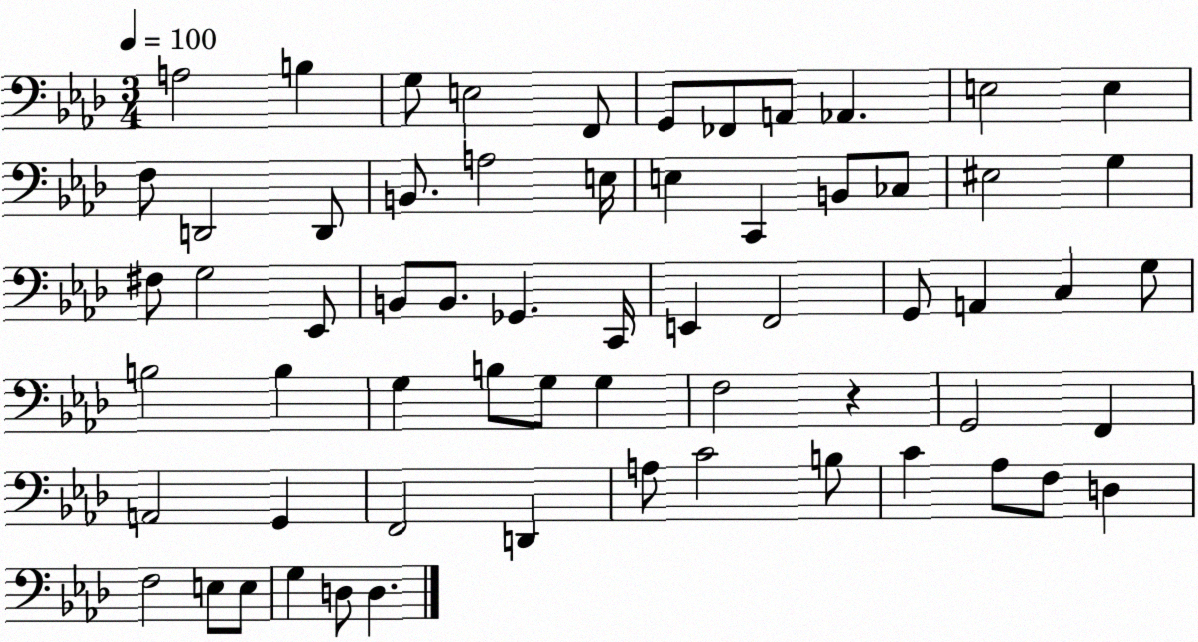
X:1
T:
M:3/4
L:1/8
Q:1/4=100
K:Ab clef=bass
=A,4 =B,2 | G, =E,4 F,, | G,, _F,, =A,, _A,,3 | =E,4 =E,2 |
F, =D,,4 =D,, | =B,,3/2 =A,4 =E,/2 | =E,2 C,,2 =B,, _C, | ^E,4 G,2 |
^F, G,4 E,, | =B,, =B,,3/2 _G,,3 C,,/2 | =E,,2 F,,4 | G,, =A,,2 C,2 G, |
=B,4 =B,2 | G,2 =B, G, G,2 | F,4 z2 | G,,4 F,,2 |
=A,,4 G,,2 | F,,4 =D,,2 | =A, C4 =B, | C2 A, F, =D,2 |
F,4 =E, =E, | G,2 =D, =D,3 |]